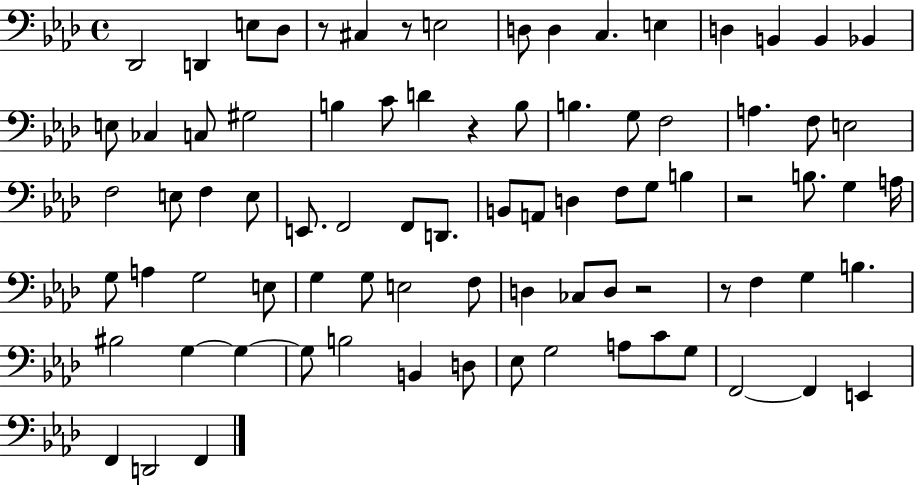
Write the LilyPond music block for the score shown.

{
  \clef bass
  \time 4/4
  \defaultTimeSignature
  \key aes \major
  des,2 d,4 e8 des8 | r8 cis4 r8 e2 | d8 d4 c4. e4 | d4 b,4 b,4 bes,4 | \break e8 ces4 c8 gis2 | b4 c'8 d'4 r4 b8 | b4. g8 f2 | a4. f8 e2 | \break f2 e8 f4 e8 | e,8. f,2 f,8 d,8. | b,8 a,8 d4 f8 g8 b4 | r2 b8. g4 a16 | \break g8 a4 g2 e8 | g4 g8 e2 f8 | d4 ces8 d8 r2 | r8 f4 g4 b4. | \break bis2 g4~ g4~ | g8 b2 b,4 d8 | ees8 g2 a8 c'8 g8 | f,2~ f,4 e,4 | \break f,4 d,2 f,4 | \bar "|."
}